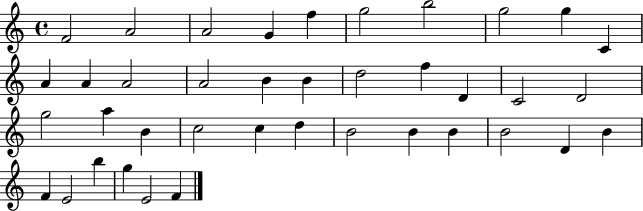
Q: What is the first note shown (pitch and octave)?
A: F4